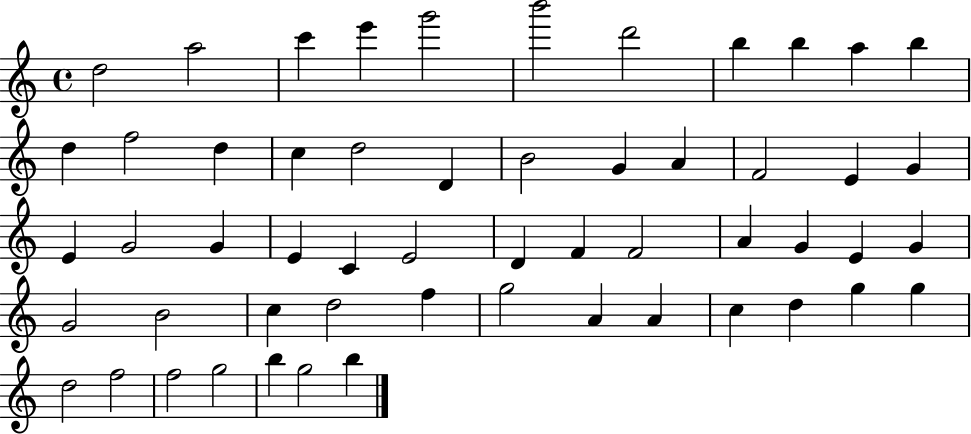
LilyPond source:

{
  \clef treble
  \time 4/4
  \defaultTimeSignature
  \key c \major
  d''2 a''2 | c'''4 e'''4 g'''2 | b'''2 d'''2 | b''4 b''4 a''4 b''4 | \break d''4 f''2 d''4 | c''4 d''2 d'4 | b'2 g'4 a'4 | f'2 e'4 g'4 | \break e'4 g'2 g'4 | e'4 c'4 e'2 | d'4 f'4 f'2 | a'4 g'4 e'4 g'4 | \break g'2 b'2 | c''4 d''2 f''4 | g''2 a'4 a'4 | c''4 d''4 g''4 g''4 | \break d''2 f''2 | f''2 g''2 | b''4 g''2 b''4 | \bar "|."
}